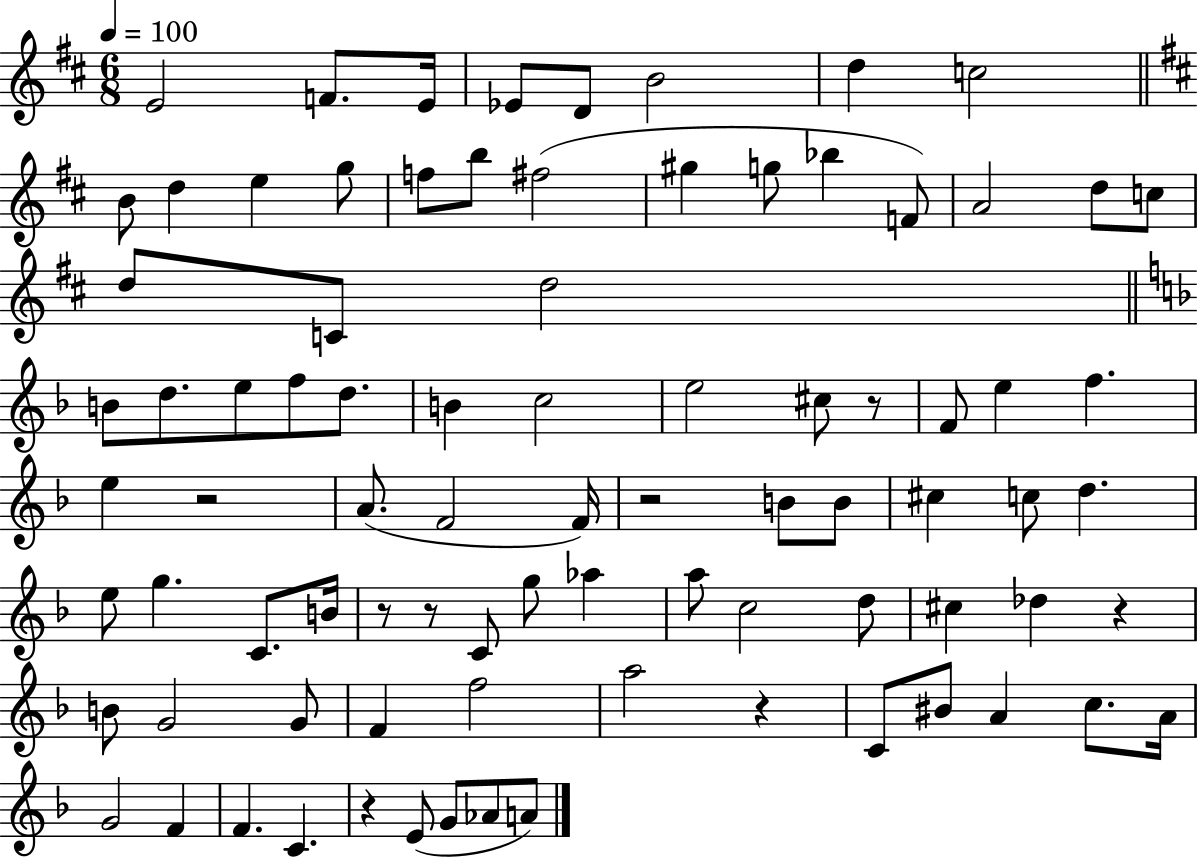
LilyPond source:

{
  \clef treble
  \numericTimeSignature
  \time 6/8
  \key d \major
  \tempo 4 = 100
  e'2 f'8. e'16 | ees'8 d'8 b'2 | d''4 c''2 | \bar "||" \break \key d \major b'8 d''4 e''4 g''8 | f''8 b''8 fis''2( | gis''4 g''8 bes''4 f'8) | a'2 d''8 c''8 | \break d''8 c'8 d''2 | \bar "||" \break \key d \minor b'8 d''8. e''8 f''8 d''8. | b'4 c''2 | e''2 cis''8 r8 | f'8 e''4 f''4. | \break e''4 r2 | a'8.( f'2 f'16) | r2 b'8 b'8 | cis''4 c''8 d''4. | \break e''8 g''4. c'8. b'16 | r8 r8 c'8 g''8 aes''4 | a''8 c''2 d''8 | cis''4 des''4 r4 | \break b'8 g'2 g'8 | f'4 f''2 | a''2 r4 | c'8 bis'8 a'4 c''8. a'16 | \break g'2 f'4 | f'4. c'4. | r4 e'8( g'8 aes'8 a'8) | \bar "|."
}